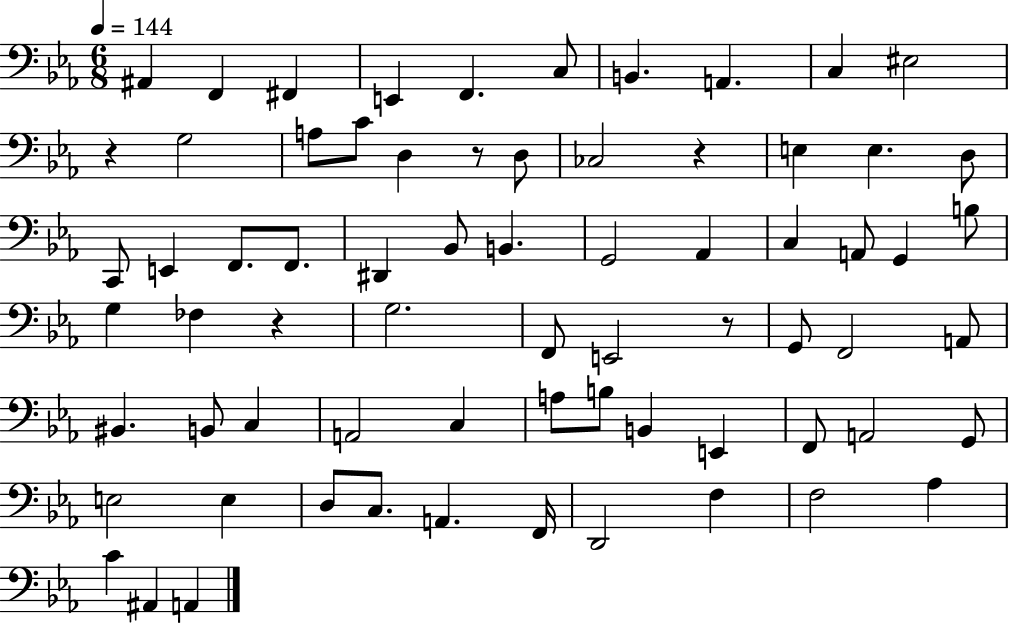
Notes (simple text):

A#2/q F2/q F#2/q E2/q F2/q. C3/e B2/q. A2/q. C3/q E#3/h R/q G3/h A3/e C4/e D3/q R/e D3/e Cb3/h R/q E3/q E3/q. D3/e C2/e E2/q F2/e. F2/e. D#2/q Bb2/e B2/q. G2/h Ab2/q C3/q A2/e G2/q B3/e G3/q Fb3/q R/q G3/h. F2/e E2/h R/e G2/e F2/h A2/e B#2/q. B2/e C3/q A2/h C3/q A3/e B3/e B2/q E2/q F2/e A2/h G2/e E3/h E3/q D3/e C3/e. A2/q. F2/s D2/h F3/q F3/h Ab3/q C4/q A#2/q A2/q